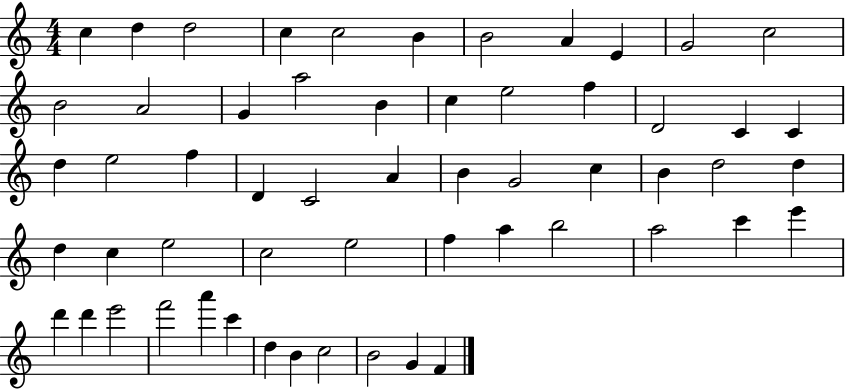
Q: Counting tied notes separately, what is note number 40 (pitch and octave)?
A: F5